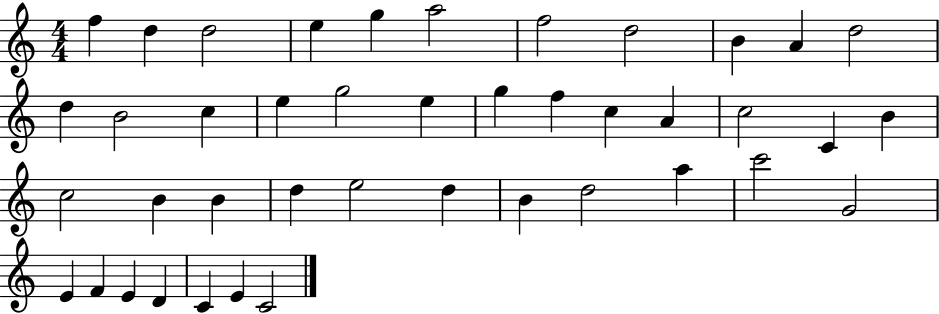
F5/q D5/q D5/h E5/q G5/q A5/h F5/h D5/h B4/q A4/q D5/h D5/q B4/h C5/q E5/q G5/h E5/q G5/q F5/q C5/q A4/q C5/h C4/q B4/q C5/h B4/q B4/q D5/q E5/h D5/q B4/q D5/h A5/q C6/h G4/h E4/q F4/q E4/q D4/q C4/q E4/q C4/h